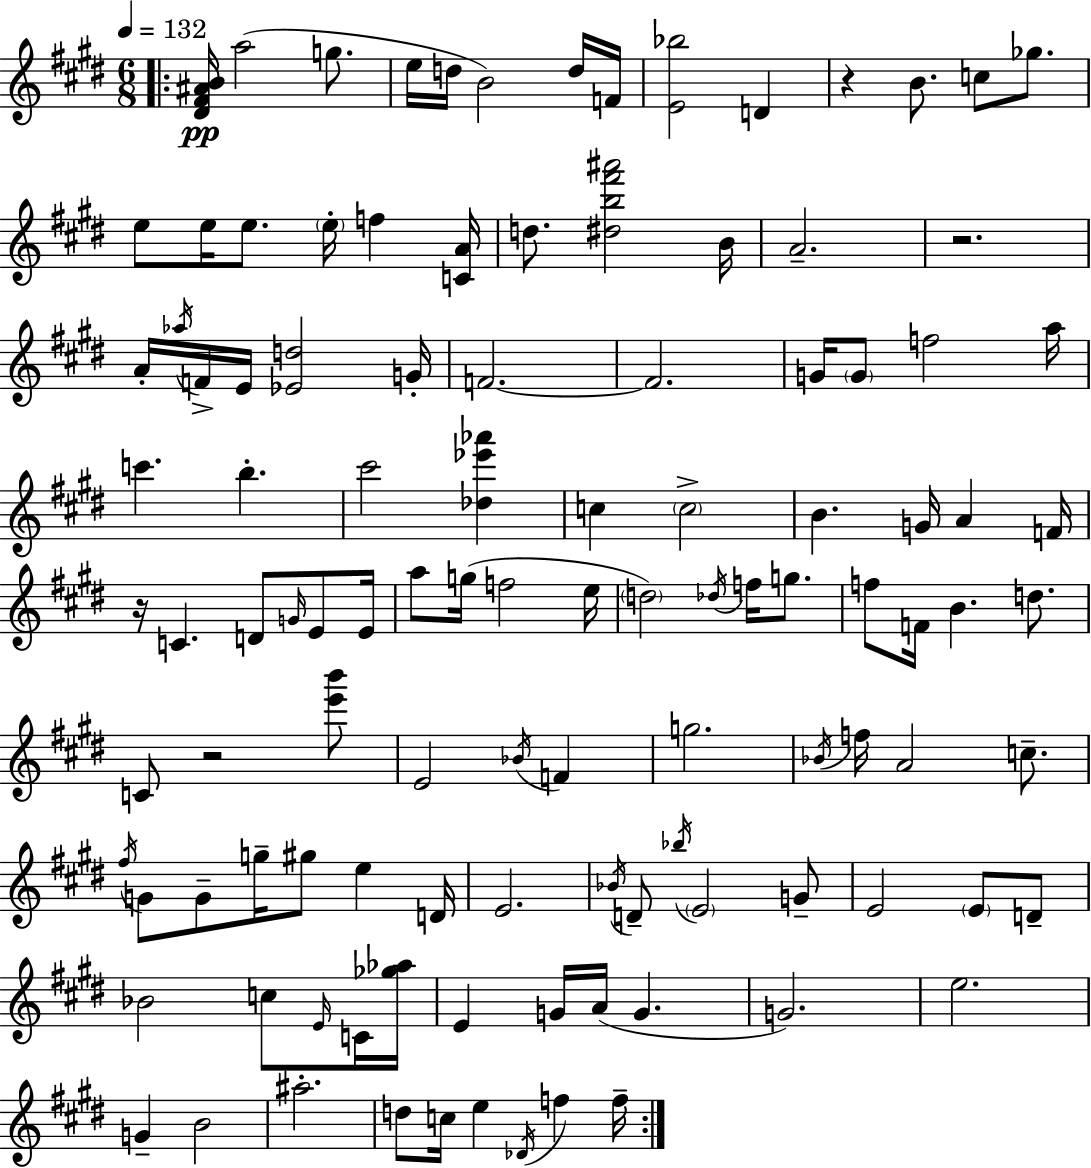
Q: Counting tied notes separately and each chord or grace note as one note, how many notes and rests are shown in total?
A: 112